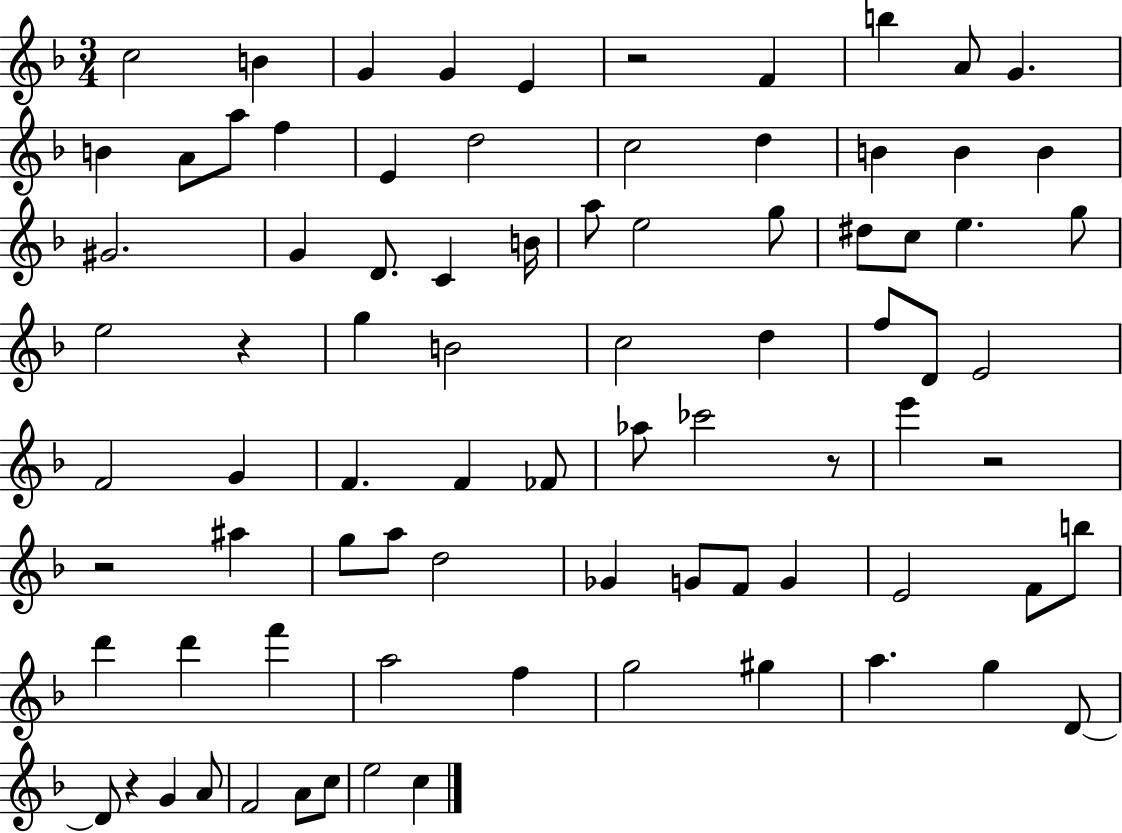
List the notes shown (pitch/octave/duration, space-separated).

C5/h B4/q G4/q G4/q E4/q R/h F4/q B5/q A4/e G4/q. B4/q A4/e A5/e F5/q E4/q D5/h C5/h D5/q B4/q B4/q B4/q G#4/h. G4/q D4/e. C4/q B4/s A5/e E5/h G5/e D#5/e C5/e E5/q. G5/e E5/h R/q G5/q B4/h C5/h D5/q F5/e D4/e E4/h F4/h G4/q F4/q. F4/q Fb4/e Ab5/e Cb6/h R/e E6/q R/h R/h A#5/q G5/e A5/e D5/h Gb4/q G4/e F4/e G4/q E4/h F4/e B5/e D6/q D6/q F6/q A5/h F5/q G5/h G#5/q A5/q. G5/q D4/e D4/e R/q G4/q A4/e F4/h A4/e C5/e E5/h C5/q